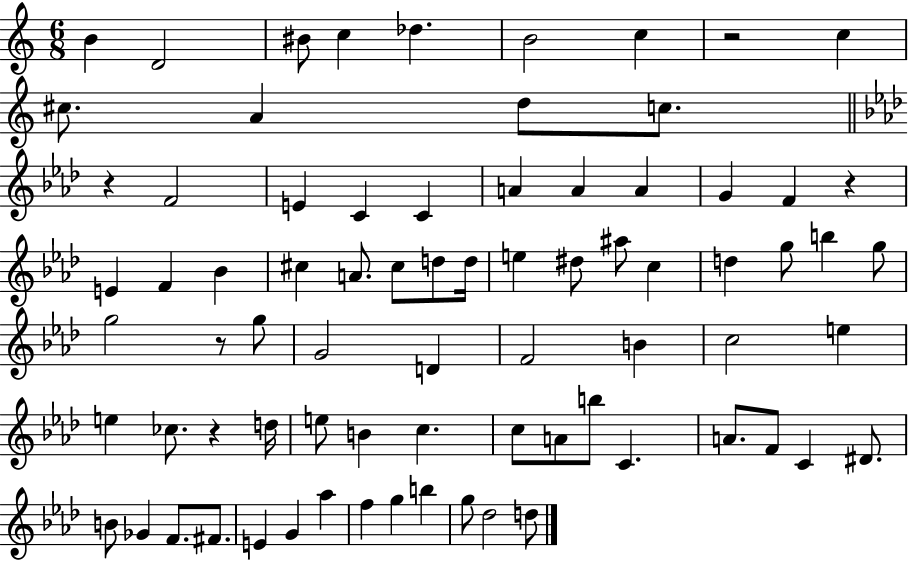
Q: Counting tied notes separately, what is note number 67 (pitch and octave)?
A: F5